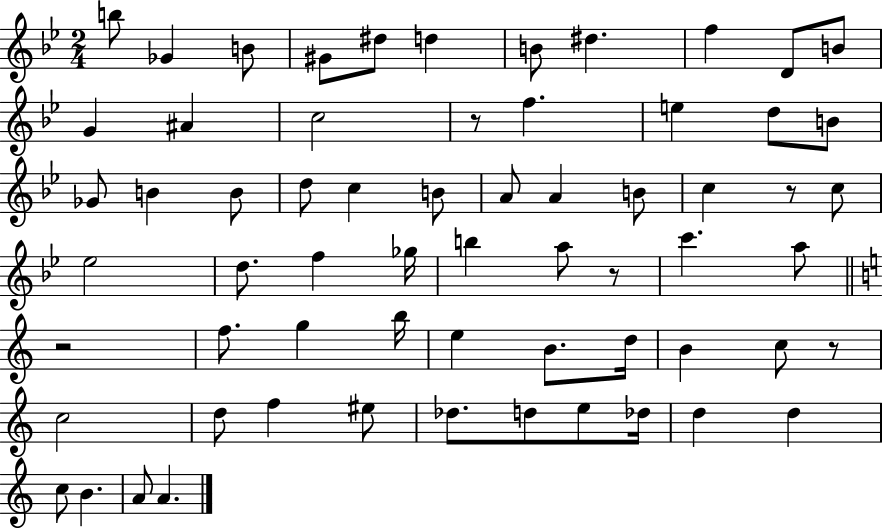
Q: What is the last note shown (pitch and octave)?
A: A4